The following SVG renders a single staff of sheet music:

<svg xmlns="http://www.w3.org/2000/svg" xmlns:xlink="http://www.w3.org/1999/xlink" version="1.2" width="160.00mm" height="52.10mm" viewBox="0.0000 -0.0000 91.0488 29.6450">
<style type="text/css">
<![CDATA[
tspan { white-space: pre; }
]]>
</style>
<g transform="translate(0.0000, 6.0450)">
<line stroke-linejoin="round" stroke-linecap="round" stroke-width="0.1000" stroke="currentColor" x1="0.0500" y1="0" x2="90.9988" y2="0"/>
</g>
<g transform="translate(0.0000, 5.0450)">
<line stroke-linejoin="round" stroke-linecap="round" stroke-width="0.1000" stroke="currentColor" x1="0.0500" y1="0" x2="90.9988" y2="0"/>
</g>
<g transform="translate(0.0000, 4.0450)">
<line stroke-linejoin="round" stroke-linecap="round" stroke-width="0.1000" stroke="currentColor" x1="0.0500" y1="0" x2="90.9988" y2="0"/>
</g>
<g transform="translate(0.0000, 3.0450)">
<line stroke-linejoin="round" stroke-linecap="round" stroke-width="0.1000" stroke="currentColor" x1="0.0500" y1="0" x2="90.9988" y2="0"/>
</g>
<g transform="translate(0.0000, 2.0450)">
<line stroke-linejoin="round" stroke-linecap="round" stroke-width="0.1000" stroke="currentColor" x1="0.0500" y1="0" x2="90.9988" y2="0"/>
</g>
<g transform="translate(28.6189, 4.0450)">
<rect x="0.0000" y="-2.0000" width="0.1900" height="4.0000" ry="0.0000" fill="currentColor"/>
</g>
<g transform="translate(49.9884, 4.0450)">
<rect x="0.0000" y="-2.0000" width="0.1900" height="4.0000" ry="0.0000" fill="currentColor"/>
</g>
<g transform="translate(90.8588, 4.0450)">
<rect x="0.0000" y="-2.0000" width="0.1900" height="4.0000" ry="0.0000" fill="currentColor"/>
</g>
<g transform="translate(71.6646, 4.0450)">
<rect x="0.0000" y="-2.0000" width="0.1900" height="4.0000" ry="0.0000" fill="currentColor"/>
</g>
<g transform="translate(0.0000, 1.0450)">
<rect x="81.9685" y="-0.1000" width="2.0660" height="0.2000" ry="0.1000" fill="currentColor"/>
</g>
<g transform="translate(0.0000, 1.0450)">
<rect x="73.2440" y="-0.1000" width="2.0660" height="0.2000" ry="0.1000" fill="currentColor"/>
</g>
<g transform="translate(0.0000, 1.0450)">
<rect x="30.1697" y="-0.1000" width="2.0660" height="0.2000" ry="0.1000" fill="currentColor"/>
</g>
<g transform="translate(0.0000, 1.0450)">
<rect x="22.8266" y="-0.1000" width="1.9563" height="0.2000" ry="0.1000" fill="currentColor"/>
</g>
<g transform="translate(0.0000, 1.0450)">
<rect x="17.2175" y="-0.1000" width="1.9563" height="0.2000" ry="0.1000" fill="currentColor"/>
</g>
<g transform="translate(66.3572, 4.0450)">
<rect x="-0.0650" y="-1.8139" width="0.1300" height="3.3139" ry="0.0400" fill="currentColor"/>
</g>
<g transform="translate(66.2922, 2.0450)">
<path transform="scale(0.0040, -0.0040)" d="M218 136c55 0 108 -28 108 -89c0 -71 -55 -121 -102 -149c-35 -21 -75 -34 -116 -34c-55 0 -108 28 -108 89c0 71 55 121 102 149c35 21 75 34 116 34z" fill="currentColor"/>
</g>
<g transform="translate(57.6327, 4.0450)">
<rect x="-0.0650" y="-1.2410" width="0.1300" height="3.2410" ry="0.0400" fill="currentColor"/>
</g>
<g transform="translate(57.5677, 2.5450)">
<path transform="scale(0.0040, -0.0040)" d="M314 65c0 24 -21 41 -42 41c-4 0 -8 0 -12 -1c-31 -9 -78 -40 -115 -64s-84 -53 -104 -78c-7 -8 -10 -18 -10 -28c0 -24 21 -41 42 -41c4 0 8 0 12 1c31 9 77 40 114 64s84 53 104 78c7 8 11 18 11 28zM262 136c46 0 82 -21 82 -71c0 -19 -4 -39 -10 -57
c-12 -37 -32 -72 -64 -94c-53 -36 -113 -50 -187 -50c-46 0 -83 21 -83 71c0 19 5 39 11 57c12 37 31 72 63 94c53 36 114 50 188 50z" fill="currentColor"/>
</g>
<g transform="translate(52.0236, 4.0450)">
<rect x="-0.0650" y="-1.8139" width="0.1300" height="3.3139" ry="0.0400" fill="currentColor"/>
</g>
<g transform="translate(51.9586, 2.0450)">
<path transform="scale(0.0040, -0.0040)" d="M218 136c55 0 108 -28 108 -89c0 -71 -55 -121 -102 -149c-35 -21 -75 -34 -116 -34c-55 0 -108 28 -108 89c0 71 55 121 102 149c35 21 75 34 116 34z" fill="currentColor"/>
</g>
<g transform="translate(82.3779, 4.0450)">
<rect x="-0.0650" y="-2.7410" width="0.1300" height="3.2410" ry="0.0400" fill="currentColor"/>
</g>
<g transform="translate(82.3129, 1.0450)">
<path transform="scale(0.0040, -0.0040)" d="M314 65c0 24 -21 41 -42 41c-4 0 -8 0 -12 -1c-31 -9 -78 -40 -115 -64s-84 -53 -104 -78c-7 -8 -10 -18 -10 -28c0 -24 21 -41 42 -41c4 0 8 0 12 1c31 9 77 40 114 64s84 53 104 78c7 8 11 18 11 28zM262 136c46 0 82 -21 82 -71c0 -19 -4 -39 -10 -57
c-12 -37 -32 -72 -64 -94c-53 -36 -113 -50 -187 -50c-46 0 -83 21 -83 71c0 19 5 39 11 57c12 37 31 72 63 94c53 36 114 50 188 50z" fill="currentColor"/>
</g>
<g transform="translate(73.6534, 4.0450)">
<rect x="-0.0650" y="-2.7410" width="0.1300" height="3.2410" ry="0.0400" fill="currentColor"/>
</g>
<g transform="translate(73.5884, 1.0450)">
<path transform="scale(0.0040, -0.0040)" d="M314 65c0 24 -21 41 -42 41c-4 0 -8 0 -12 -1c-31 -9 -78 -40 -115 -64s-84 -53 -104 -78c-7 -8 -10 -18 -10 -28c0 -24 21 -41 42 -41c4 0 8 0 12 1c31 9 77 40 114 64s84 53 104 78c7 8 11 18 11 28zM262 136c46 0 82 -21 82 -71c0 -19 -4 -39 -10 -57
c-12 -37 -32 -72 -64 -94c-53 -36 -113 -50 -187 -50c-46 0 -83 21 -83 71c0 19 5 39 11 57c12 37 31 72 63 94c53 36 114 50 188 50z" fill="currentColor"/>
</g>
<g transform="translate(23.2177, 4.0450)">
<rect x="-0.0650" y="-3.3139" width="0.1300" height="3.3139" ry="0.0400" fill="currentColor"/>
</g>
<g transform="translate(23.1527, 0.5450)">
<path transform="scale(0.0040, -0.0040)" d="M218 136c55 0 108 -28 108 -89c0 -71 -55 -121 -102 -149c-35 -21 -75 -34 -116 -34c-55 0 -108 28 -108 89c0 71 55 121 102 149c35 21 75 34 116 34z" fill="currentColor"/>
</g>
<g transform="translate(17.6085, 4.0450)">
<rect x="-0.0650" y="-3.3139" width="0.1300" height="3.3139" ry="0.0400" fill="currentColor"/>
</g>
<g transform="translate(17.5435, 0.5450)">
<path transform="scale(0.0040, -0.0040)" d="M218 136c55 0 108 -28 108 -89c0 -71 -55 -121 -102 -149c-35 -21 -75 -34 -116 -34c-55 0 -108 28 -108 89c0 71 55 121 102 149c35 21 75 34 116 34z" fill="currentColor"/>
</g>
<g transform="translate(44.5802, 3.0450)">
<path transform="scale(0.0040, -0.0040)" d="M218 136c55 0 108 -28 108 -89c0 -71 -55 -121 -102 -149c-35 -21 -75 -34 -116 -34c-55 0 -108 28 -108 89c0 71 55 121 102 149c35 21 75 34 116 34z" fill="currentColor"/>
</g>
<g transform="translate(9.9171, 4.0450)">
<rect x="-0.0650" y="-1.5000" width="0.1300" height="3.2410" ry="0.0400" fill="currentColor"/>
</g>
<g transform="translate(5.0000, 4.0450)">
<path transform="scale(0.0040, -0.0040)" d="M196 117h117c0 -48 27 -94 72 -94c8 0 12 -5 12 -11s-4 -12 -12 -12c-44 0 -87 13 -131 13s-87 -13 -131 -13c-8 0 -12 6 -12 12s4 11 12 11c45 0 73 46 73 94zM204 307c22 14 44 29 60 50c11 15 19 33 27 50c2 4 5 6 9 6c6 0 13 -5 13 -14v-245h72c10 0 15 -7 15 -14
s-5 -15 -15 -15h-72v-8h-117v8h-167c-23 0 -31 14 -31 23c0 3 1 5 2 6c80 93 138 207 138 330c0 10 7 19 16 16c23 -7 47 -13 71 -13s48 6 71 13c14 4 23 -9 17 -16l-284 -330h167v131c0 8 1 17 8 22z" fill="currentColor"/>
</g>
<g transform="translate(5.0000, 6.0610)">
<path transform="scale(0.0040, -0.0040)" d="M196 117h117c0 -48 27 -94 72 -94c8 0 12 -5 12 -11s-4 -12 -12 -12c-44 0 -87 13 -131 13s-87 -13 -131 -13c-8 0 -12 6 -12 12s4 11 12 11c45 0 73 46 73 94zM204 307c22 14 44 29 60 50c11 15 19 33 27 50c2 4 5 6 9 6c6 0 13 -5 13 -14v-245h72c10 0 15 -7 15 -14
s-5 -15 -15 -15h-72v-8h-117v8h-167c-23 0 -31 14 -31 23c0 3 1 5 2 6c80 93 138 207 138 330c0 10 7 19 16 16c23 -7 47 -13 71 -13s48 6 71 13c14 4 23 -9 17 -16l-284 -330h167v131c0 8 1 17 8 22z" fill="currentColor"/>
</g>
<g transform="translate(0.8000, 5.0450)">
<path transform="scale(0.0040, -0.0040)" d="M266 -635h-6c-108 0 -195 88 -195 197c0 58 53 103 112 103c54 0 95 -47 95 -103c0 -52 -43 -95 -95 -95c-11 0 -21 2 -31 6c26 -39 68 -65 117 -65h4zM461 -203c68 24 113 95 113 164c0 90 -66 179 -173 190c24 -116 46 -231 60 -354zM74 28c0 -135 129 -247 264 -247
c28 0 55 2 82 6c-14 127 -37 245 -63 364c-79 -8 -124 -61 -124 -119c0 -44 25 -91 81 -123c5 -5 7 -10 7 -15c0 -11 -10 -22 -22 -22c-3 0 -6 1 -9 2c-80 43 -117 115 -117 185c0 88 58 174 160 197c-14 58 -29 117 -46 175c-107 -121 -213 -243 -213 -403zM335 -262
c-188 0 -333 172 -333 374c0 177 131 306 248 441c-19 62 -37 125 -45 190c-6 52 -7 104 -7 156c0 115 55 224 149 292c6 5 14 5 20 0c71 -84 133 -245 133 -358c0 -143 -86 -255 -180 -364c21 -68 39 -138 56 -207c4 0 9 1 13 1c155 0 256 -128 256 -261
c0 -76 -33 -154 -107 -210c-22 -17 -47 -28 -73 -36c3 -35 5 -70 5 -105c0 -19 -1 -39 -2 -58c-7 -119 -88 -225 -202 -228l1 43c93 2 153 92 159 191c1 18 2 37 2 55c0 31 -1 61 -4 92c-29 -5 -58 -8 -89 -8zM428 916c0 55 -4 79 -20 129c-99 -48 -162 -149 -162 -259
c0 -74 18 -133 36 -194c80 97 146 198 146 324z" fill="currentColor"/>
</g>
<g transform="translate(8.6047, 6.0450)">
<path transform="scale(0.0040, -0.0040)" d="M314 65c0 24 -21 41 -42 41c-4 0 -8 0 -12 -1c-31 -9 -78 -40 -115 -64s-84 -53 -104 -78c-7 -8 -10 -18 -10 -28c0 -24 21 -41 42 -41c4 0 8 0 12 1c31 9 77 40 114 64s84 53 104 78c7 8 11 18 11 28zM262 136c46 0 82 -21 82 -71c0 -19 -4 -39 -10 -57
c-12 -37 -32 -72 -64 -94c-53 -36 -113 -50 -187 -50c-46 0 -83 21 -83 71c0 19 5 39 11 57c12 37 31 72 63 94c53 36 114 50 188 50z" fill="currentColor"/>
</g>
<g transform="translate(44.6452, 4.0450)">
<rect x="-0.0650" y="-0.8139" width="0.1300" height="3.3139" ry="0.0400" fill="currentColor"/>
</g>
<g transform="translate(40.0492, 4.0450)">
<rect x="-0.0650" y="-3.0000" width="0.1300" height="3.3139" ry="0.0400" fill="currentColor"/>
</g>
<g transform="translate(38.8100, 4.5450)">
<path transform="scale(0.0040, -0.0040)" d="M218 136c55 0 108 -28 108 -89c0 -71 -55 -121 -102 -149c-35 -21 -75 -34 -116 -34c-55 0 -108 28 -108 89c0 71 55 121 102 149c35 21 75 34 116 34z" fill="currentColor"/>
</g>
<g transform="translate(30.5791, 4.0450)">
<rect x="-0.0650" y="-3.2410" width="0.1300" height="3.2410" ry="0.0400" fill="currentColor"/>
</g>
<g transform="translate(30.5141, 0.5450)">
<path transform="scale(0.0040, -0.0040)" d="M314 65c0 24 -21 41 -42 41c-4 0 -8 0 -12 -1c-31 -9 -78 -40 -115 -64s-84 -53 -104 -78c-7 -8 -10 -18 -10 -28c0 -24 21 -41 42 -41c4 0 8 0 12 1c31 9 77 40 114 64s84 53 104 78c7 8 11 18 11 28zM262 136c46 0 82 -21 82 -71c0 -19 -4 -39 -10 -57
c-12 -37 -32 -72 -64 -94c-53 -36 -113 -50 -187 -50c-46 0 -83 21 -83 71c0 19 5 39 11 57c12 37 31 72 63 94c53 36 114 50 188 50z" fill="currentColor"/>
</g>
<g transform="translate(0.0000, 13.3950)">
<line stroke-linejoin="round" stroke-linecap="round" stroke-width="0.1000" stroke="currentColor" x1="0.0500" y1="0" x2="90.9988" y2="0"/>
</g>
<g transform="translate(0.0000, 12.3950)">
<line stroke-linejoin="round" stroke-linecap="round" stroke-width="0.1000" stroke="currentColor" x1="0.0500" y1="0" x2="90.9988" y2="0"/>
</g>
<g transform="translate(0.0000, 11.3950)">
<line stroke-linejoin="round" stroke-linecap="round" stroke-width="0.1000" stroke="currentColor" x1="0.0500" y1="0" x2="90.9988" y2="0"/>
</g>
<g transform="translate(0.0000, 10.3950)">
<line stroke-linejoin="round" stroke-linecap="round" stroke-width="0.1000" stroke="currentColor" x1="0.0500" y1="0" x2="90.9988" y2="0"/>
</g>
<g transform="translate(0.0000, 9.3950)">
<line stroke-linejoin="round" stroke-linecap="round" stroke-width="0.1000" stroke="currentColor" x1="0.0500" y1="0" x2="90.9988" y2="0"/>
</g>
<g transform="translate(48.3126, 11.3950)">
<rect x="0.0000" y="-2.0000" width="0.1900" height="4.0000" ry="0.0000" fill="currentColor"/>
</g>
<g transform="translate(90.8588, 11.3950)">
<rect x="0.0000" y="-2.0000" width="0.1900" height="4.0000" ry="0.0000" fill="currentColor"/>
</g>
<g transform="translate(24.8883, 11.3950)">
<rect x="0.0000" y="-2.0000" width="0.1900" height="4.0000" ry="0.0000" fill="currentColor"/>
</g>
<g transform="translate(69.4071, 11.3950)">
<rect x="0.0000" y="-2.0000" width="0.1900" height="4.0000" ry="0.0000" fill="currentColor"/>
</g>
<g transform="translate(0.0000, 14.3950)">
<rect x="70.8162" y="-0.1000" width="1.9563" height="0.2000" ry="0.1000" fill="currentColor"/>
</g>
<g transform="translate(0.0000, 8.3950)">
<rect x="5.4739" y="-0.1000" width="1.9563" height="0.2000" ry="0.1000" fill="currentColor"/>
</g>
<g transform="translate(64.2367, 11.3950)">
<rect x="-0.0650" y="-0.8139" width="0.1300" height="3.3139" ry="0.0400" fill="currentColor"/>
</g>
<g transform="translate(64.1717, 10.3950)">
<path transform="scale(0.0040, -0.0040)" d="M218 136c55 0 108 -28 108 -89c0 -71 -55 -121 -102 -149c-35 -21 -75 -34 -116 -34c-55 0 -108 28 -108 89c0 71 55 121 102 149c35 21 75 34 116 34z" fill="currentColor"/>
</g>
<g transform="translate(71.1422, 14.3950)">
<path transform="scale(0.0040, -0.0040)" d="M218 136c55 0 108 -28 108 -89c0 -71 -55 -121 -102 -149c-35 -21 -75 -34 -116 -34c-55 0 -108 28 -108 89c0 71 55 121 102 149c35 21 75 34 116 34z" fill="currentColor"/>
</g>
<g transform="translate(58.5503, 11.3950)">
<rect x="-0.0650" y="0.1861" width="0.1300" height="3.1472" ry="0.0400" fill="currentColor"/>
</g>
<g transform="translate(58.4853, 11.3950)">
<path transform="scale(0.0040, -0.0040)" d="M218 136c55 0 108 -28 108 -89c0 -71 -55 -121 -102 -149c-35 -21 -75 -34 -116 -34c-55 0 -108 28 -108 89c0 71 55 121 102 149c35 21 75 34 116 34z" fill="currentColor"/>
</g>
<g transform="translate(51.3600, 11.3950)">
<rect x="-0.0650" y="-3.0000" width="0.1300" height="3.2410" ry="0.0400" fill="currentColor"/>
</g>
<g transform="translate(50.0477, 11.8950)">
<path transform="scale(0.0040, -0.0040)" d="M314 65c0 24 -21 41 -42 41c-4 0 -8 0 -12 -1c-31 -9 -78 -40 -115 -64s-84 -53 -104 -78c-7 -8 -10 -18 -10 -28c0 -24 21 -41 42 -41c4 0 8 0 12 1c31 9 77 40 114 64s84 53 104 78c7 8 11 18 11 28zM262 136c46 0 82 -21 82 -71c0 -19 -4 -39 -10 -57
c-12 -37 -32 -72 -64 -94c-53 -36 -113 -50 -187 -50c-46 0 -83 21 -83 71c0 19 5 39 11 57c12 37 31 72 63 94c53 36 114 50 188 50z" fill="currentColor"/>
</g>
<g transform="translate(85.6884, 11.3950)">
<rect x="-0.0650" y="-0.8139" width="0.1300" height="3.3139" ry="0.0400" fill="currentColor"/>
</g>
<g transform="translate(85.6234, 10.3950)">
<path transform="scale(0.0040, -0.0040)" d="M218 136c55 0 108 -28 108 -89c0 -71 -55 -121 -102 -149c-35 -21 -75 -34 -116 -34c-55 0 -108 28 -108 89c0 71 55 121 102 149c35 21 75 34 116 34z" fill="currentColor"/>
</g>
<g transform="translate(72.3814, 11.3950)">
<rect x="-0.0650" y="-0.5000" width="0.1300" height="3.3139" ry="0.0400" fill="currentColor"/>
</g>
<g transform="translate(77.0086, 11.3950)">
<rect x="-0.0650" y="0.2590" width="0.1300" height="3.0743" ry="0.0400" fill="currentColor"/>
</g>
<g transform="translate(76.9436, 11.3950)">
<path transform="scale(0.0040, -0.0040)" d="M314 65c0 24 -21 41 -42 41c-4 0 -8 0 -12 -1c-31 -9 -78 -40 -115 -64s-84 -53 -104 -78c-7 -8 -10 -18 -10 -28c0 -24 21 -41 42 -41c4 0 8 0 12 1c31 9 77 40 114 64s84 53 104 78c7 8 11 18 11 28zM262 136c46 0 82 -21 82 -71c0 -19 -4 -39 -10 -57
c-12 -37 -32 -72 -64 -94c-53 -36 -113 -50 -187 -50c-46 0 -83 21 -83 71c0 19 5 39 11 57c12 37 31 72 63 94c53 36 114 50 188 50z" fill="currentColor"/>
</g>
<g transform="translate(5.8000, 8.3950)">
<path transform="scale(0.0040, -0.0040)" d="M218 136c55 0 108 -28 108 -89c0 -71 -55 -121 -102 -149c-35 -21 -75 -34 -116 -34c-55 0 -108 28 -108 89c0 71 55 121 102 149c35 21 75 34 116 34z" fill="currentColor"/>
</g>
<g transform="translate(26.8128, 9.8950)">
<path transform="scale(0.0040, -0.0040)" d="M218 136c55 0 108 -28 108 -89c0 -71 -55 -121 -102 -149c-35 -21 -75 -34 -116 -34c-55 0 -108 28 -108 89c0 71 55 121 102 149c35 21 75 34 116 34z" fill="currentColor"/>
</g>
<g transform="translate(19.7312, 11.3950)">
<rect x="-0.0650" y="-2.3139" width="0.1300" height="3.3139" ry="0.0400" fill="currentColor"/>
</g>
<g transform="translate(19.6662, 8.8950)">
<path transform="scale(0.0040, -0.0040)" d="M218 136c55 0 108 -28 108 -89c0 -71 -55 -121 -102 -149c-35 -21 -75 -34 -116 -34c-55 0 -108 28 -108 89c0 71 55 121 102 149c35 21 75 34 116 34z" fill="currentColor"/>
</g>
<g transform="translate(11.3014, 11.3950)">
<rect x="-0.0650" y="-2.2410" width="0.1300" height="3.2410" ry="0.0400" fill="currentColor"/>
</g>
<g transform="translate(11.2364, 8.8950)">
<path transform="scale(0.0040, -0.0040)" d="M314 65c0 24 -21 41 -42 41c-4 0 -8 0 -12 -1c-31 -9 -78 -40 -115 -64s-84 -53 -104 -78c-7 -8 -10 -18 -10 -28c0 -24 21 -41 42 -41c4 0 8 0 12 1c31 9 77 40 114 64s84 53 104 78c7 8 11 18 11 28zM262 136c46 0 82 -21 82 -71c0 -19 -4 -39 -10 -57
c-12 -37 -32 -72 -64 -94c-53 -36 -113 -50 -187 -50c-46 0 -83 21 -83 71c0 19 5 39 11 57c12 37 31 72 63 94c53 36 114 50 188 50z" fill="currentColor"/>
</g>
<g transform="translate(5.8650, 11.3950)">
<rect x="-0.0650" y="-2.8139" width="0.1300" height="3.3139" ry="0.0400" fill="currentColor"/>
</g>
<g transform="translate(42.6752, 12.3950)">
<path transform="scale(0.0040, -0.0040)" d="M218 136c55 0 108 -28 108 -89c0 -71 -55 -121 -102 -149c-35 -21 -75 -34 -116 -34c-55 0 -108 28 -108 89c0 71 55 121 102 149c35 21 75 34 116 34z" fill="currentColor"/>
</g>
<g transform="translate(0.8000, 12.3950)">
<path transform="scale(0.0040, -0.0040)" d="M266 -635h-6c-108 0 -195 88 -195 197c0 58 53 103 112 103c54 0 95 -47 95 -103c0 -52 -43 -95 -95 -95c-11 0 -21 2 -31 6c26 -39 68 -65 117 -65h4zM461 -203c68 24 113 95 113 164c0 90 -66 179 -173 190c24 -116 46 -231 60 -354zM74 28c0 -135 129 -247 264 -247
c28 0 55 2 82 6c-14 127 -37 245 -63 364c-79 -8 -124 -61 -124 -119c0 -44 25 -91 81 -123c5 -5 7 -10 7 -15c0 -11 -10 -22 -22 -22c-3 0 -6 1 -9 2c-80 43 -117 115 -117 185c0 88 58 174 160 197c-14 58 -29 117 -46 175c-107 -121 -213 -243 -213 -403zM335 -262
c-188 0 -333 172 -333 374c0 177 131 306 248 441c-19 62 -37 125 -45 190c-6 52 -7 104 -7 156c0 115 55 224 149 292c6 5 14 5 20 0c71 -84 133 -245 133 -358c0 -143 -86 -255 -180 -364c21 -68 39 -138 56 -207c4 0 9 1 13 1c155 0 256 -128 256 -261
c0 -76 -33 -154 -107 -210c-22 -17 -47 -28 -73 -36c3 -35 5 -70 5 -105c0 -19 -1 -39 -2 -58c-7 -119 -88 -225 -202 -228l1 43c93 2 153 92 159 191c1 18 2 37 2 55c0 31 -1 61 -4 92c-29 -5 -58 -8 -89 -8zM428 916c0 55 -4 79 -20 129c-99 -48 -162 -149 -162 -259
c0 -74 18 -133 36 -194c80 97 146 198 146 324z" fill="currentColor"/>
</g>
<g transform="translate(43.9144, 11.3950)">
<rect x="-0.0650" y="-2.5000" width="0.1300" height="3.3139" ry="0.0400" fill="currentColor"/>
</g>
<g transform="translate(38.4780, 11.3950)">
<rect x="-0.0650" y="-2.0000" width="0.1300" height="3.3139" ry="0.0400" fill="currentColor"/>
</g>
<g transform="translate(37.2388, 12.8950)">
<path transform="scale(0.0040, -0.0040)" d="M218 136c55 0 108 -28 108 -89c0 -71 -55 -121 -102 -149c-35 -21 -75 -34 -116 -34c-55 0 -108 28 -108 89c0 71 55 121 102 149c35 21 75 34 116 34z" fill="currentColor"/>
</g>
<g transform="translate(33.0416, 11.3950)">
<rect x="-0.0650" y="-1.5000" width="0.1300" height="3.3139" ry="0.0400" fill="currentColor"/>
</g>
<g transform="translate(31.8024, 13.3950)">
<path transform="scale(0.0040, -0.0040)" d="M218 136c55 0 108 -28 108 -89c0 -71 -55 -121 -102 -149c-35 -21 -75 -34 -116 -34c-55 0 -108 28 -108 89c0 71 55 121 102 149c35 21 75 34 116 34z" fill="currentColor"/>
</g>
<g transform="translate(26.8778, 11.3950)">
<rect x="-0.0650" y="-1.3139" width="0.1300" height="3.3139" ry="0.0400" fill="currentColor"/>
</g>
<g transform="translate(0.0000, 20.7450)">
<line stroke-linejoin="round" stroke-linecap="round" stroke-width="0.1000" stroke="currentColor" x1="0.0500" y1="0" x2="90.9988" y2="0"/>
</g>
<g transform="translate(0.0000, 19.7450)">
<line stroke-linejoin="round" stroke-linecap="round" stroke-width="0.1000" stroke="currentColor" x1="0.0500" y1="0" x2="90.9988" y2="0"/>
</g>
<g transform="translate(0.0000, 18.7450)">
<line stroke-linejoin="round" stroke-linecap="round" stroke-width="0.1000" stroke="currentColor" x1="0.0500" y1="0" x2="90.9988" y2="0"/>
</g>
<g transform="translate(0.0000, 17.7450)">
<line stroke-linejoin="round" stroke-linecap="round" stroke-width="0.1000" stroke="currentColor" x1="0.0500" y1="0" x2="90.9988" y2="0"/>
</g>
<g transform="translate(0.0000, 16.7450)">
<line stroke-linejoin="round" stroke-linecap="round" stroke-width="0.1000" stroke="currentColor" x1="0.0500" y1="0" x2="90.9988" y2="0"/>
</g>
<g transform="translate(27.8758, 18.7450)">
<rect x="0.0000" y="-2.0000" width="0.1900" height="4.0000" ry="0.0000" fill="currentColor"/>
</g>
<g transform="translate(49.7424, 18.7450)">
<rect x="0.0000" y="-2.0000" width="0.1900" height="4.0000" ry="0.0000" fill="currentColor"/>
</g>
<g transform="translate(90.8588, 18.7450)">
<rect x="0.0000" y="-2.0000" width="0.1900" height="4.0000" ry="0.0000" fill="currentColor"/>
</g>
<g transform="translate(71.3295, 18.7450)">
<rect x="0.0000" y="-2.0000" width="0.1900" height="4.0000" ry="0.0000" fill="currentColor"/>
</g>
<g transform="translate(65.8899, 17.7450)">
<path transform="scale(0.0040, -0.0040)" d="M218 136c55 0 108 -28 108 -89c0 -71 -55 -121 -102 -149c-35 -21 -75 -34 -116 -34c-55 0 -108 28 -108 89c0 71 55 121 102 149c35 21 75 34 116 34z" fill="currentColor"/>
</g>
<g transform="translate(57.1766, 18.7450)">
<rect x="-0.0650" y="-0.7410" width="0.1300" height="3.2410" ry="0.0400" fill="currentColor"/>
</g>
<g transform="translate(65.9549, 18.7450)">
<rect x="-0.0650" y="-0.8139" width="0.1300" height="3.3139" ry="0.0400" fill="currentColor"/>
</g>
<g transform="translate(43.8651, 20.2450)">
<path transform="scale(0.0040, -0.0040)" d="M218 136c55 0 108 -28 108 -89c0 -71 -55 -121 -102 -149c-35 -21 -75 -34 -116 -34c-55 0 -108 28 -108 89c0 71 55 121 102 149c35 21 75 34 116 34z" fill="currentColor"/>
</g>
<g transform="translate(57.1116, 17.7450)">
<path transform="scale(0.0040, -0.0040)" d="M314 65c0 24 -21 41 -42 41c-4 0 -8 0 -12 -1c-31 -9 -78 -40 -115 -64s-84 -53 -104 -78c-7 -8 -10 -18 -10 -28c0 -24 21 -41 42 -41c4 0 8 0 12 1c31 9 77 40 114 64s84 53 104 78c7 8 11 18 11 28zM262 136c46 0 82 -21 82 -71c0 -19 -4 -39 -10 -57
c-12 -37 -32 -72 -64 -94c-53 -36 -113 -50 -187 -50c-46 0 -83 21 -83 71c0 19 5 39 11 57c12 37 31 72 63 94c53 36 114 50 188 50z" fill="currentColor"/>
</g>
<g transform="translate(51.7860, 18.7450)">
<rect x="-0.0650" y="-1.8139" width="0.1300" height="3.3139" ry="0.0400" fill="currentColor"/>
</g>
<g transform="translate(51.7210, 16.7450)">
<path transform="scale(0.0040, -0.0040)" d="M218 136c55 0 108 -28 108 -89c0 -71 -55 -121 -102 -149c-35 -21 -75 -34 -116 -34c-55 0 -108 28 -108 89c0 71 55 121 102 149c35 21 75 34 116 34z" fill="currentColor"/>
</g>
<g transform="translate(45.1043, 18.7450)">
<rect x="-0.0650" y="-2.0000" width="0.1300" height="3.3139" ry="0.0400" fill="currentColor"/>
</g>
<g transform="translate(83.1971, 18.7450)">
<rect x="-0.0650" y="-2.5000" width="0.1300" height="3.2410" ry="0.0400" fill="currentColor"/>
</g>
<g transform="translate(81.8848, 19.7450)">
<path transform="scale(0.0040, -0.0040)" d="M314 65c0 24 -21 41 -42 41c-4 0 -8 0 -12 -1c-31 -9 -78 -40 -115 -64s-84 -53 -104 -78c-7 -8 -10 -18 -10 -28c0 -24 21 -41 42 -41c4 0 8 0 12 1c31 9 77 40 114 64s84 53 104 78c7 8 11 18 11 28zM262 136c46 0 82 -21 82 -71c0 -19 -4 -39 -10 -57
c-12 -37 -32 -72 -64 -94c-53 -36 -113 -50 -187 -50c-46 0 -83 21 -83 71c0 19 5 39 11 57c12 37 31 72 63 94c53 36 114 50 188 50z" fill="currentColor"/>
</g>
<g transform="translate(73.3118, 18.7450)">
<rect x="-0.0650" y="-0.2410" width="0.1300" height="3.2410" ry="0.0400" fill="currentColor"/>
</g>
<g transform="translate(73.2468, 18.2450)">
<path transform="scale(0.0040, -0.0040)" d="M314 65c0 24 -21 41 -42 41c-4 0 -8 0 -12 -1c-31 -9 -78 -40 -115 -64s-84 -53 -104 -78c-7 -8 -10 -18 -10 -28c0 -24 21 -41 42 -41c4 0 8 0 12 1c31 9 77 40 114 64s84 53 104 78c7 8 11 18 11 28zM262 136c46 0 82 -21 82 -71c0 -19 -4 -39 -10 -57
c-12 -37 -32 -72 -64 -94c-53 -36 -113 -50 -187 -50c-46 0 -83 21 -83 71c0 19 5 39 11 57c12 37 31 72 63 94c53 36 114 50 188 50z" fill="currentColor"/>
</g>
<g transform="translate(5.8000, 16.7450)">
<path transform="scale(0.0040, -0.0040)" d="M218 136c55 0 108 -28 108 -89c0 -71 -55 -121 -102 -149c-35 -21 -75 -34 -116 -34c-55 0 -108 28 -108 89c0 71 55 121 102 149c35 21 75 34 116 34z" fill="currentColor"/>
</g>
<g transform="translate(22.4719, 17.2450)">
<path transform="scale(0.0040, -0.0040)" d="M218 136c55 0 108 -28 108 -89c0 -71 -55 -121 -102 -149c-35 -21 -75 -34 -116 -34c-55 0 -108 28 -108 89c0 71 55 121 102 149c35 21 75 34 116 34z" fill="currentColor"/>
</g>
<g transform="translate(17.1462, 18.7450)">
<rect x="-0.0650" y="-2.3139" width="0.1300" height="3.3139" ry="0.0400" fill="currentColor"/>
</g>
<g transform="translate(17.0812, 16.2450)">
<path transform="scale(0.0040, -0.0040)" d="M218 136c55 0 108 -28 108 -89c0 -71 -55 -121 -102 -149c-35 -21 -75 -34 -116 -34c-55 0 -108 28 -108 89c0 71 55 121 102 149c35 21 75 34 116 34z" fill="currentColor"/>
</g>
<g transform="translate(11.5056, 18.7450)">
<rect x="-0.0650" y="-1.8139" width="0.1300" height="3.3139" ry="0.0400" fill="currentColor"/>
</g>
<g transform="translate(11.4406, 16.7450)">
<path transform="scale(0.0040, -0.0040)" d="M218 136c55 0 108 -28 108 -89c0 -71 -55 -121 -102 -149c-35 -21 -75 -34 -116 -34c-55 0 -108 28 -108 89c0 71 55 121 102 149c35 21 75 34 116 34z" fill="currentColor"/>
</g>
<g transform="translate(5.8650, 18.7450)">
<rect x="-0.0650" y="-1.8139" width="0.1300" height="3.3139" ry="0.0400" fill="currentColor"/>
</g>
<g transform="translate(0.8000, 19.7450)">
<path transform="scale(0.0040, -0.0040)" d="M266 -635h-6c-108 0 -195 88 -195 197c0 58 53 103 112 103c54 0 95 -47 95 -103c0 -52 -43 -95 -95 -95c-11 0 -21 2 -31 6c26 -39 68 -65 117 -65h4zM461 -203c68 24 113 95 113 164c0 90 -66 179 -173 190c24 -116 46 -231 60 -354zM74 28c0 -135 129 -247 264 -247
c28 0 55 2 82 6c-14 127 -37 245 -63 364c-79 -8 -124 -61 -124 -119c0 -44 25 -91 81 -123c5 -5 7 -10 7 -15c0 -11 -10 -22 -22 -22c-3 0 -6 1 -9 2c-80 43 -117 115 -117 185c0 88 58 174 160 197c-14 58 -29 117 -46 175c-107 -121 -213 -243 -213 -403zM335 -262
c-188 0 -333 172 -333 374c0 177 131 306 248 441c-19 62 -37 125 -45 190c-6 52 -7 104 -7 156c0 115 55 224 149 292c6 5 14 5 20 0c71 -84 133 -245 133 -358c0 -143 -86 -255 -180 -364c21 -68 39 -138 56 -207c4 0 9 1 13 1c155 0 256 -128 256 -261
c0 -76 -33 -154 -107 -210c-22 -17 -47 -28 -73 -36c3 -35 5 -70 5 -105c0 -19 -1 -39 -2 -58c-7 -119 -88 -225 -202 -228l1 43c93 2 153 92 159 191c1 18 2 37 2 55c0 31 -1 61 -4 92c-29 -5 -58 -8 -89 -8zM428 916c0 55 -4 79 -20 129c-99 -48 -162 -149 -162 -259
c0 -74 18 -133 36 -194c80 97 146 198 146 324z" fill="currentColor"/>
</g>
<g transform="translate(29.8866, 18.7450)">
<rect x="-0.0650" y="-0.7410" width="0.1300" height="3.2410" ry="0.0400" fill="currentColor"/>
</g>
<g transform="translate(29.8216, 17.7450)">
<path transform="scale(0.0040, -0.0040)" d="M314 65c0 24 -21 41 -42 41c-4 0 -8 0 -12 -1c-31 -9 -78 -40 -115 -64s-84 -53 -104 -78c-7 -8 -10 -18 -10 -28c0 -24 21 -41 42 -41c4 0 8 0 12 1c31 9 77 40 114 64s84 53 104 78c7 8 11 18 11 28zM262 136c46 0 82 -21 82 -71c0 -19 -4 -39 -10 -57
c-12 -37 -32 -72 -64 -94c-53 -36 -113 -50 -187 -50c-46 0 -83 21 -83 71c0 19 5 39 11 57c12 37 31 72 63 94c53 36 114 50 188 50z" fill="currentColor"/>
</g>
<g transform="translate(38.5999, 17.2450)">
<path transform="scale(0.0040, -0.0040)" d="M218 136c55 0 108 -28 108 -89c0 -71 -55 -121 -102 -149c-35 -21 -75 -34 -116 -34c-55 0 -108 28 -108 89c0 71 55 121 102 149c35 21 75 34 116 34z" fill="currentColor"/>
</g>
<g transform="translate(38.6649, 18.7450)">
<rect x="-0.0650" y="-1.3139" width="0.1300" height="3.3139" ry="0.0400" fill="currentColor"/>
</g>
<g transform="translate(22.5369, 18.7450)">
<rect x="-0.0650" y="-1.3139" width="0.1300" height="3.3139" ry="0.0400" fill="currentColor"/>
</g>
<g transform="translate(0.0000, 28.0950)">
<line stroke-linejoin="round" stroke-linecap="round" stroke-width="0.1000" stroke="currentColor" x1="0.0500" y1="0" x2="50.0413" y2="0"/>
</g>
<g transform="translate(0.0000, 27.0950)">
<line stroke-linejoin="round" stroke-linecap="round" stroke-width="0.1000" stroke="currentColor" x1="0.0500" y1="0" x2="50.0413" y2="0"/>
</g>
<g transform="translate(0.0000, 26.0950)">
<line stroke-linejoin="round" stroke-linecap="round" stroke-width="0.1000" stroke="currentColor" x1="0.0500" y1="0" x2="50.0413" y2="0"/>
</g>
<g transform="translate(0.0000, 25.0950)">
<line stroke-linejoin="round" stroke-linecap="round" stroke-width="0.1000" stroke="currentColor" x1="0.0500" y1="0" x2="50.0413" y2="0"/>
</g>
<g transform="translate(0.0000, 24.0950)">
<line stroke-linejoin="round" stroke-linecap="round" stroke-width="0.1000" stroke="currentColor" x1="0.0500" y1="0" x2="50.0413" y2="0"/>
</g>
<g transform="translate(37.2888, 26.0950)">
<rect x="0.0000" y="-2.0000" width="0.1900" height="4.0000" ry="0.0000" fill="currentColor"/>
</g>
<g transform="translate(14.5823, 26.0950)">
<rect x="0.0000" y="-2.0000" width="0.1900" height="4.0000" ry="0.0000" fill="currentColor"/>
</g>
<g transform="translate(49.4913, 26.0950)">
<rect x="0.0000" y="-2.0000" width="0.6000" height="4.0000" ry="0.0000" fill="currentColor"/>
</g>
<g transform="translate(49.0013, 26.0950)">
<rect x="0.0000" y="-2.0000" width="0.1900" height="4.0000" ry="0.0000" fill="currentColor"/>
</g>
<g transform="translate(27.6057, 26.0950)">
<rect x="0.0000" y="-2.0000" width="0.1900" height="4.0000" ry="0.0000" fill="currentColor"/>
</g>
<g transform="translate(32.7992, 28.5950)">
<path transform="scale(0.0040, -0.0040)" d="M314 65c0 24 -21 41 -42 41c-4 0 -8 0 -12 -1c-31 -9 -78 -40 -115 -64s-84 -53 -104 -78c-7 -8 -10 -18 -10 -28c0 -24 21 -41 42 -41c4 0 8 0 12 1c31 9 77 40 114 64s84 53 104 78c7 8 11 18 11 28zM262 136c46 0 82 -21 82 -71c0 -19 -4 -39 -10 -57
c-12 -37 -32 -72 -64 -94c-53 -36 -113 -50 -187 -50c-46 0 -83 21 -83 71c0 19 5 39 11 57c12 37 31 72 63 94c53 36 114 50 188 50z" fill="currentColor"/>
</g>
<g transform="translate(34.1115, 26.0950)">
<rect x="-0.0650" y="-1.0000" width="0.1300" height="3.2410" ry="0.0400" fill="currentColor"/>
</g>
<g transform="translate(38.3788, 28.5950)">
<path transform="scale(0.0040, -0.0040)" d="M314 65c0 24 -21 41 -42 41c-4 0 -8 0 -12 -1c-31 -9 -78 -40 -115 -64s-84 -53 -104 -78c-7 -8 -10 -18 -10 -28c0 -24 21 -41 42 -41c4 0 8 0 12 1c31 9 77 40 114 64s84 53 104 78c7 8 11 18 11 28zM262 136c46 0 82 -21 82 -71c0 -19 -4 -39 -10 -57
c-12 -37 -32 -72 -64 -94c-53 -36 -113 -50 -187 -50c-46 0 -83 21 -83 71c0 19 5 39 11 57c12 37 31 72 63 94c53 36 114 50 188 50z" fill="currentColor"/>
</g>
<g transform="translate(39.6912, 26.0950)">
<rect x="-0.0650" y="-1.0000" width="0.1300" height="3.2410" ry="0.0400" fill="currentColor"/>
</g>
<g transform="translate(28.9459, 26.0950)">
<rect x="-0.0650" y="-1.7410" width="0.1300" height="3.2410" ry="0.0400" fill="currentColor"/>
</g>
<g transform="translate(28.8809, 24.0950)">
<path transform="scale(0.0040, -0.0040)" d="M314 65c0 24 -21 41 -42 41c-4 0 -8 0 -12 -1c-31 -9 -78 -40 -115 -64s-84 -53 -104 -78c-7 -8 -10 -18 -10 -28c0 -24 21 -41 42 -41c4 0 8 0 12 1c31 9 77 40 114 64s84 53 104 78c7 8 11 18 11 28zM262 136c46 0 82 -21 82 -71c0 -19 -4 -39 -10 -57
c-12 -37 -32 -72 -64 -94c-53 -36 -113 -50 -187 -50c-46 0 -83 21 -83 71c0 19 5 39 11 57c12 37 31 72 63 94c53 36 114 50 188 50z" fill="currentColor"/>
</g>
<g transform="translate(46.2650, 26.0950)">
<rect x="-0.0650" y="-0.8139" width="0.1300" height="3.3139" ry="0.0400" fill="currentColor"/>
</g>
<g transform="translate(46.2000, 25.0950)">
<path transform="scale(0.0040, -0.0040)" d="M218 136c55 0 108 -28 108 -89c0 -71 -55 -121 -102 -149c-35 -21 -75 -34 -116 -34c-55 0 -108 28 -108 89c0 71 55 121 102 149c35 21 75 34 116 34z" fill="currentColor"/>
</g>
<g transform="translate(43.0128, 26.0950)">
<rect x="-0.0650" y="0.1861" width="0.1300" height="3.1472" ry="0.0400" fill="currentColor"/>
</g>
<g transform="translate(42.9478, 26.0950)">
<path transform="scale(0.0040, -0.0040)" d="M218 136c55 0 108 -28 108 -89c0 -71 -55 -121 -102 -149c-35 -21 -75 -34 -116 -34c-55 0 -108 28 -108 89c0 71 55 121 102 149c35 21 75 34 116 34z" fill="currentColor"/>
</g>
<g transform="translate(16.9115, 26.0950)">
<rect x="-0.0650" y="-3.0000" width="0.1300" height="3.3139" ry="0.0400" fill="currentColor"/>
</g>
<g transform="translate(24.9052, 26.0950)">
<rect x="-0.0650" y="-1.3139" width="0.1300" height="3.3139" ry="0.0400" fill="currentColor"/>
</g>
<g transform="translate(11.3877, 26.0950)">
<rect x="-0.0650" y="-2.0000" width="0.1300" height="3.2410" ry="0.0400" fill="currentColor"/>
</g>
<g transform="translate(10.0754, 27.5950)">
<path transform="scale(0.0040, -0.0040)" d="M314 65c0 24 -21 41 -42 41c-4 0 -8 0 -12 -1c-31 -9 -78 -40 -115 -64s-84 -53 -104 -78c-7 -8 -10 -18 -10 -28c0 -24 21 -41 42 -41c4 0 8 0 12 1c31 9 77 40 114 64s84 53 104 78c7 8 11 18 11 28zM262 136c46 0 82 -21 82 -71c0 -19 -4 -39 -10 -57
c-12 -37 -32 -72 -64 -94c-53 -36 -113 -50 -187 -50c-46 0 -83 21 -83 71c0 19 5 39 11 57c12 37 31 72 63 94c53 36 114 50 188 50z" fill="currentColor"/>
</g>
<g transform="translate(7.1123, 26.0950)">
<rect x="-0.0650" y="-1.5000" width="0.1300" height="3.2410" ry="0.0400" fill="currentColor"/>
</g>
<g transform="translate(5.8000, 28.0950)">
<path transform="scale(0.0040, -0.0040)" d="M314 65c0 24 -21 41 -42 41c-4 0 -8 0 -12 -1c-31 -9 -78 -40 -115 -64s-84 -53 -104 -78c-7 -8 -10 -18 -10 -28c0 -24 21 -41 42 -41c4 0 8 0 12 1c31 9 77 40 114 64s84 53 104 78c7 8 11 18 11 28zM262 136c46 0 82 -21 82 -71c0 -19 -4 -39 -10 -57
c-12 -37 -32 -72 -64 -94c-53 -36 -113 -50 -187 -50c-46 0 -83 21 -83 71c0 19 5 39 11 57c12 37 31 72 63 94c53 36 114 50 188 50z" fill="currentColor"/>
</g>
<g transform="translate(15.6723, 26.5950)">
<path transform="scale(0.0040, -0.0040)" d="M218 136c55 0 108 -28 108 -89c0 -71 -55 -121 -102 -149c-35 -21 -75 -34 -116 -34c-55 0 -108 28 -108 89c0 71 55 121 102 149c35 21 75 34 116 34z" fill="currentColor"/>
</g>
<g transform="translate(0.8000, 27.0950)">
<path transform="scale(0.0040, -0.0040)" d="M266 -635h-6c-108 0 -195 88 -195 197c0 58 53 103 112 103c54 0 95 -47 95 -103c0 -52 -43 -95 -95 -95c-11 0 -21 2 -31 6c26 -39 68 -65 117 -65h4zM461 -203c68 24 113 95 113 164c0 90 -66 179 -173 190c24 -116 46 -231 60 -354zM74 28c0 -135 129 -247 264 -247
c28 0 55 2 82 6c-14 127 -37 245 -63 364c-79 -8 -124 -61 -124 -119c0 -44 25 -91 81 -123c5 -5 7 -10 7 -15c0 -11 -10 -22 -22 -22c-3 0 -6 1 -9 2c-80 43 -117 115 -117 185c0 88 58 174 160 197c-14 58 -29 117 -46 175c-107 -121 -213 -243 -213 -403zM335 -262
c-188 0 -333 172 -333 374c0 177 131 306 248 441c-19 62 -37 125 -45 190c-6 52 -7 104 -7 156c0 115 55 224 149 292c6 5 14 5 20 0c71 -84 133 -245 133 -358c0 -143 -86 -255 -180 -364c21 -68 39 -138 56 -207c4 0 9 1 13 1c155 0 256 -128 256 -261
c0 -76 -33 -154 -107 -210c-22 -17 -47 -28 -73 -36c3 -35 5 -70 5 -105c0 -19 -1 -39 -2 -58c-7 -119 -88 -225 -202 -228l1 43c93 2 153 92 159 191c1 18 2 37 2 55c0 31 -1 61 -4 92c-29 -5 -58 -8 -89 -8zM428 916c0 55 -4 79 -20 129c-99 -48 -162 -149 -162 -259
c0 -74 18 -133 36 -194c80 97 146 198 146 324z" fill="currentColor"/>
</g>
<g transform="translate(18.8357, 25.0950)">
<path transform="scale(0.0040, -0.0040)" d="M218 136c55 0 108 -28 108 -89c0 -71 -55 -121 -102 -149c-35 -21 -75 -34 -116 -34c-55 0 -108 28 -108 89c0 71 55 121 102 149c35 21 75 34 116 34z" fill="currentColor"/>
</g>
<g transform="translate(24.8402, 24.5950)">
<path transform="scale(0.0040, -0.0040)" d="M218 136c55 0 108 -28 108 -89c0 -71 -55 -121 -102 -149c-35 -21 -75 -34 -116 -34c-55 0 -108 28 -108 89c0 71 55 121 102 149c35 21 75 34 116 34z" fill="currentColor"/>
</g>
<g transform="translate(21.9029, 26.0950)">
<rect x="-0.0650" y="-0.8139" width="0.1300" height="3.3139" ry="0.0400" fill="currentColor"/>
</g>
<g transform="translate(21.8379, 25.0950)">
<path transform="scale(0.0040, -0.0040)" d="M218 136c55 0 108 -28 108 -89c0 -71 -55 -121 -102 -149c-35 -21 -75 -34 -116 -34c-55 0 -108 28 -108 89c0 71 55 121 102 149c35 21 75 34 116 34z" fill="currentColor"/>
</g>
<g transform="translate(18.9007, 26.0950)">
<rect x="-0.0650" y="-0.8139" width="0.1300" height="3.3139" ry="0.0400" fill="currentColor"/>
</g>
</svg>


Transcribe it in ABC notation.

X:1
T:
M:4/4
L:1/8
K:C
E4 b2 b2 | b4 A2 d2 | f2 e4 f2 | a4 a4 |
a2 g4 g2 | e2 E2 F2 G2 | A4 B2 d2 | C2 B4 d2 |
f2 f2 g2 e2 | d4 e2 F2 | f2 d4 d2 | c4 G4 |
E4 F4 | A2 d2 d2 e2 | f4 D4 | D4 B2 d2 |]